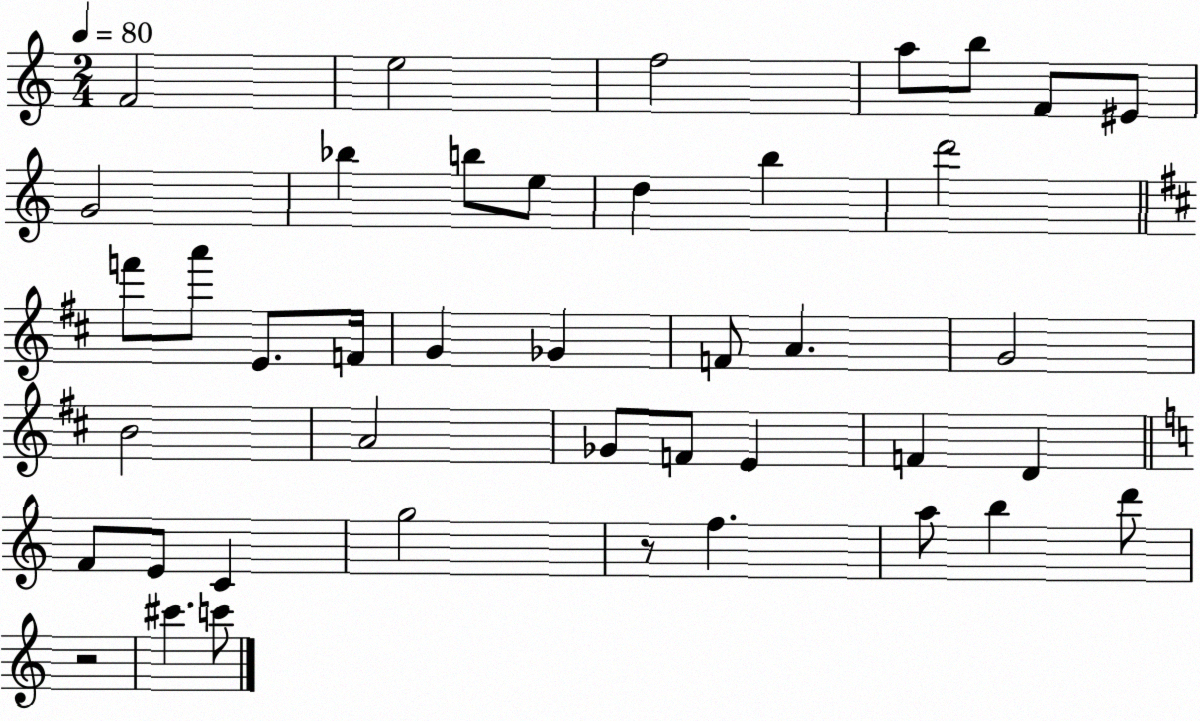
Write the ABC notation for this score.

X:1
T:
M:2/4
L:1/8
Q:1/4=80
K:C
F4 | e4 | f4 | a b F ^E |
G4 | _b2 =b e | d2 b2 | d'4 ||
K:D
=f' a' E3/2 =F/2 | G2 _G2 | =F A3 | G4 |
B4 | A4 | _G =F E2 | =F2 D2 ||
K:C
F E C2 | g4 | z f3 | a b2 d' |
z4 | ^c'3 =c' |]